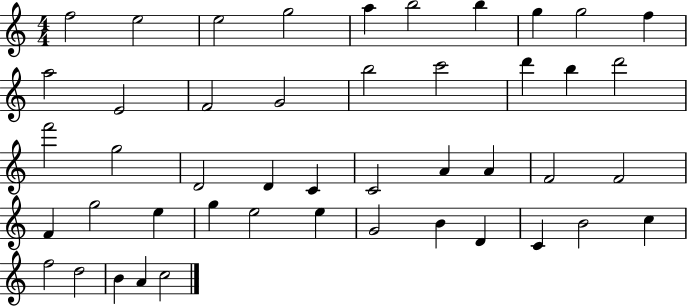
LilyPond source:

{
  \clef treble
  \numericTimeSignature
  \time 4/4
  \key c \major
  f''2 e''2 | e''2 g''2 | a''4 b''2 b''4 | g''4 g''2 f''4 | \break a''2 e'2 | f'2 g'2 | b''2 c'''2 | d'''4 b''4 d'''2 | \break f'''2 g''2 | d'2 d'4 c'4 | c'2 a'4 a'4 | f'2 f'2 | \break f'4 g''2 e''4 | g''4 e''2 e''4 | g'2 b'4 d'4 | c'4 b'2 c''4 | \break f''2 d''2 | b'4 a'4 c''2 | \bar "|."
}